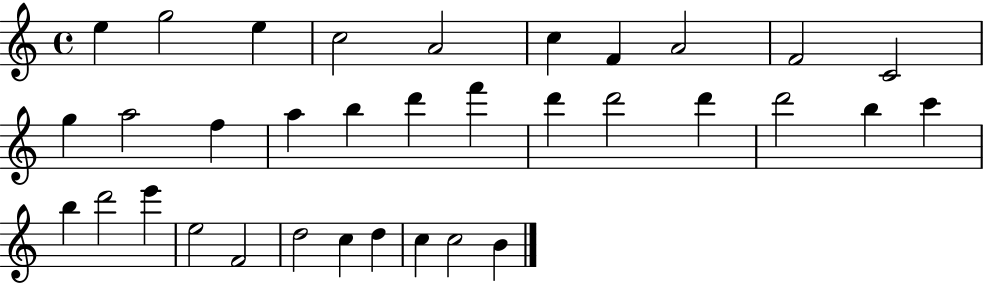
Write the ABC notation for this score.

X:1
T:
M:C
L:1/8
K:C
e2 g4 e2 | c4 A4 | c2 F2 A4 | F4 C4 |
g2 a4 f2 | a2 b2 d'2 f'2 | d'2 d'4 d'2 | d'4 b2 c'2 |
b2 d'4 e'2 | e4 F4 | d4 c2 d2 | c2 c4 B2 |]